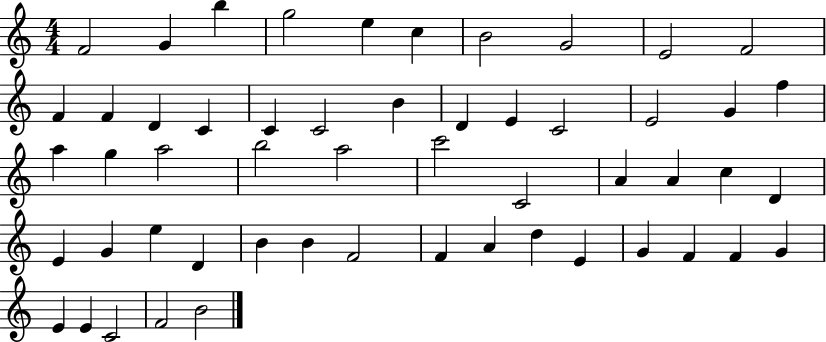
F4/h G4/q B5/q G5/h E5/q C5/q B4/h G4/h E4/h F4/h F4/q F4/q D4/q C4/q C4/q C4/h B4/q D4/q E4/q C4/h E4/h G4/q F5/q A5/q G5/q A5/h B5/h A5/h C6/h C4/h A4/q A4/q C5/q D4/q E4/q G4/q E5/q D4/q B4/q B4/q F4/h F4/q A4/q D5/q E4/q G4/q F4/q F4/q G4/q E4/q E4/q C4/h F4/h B4/h